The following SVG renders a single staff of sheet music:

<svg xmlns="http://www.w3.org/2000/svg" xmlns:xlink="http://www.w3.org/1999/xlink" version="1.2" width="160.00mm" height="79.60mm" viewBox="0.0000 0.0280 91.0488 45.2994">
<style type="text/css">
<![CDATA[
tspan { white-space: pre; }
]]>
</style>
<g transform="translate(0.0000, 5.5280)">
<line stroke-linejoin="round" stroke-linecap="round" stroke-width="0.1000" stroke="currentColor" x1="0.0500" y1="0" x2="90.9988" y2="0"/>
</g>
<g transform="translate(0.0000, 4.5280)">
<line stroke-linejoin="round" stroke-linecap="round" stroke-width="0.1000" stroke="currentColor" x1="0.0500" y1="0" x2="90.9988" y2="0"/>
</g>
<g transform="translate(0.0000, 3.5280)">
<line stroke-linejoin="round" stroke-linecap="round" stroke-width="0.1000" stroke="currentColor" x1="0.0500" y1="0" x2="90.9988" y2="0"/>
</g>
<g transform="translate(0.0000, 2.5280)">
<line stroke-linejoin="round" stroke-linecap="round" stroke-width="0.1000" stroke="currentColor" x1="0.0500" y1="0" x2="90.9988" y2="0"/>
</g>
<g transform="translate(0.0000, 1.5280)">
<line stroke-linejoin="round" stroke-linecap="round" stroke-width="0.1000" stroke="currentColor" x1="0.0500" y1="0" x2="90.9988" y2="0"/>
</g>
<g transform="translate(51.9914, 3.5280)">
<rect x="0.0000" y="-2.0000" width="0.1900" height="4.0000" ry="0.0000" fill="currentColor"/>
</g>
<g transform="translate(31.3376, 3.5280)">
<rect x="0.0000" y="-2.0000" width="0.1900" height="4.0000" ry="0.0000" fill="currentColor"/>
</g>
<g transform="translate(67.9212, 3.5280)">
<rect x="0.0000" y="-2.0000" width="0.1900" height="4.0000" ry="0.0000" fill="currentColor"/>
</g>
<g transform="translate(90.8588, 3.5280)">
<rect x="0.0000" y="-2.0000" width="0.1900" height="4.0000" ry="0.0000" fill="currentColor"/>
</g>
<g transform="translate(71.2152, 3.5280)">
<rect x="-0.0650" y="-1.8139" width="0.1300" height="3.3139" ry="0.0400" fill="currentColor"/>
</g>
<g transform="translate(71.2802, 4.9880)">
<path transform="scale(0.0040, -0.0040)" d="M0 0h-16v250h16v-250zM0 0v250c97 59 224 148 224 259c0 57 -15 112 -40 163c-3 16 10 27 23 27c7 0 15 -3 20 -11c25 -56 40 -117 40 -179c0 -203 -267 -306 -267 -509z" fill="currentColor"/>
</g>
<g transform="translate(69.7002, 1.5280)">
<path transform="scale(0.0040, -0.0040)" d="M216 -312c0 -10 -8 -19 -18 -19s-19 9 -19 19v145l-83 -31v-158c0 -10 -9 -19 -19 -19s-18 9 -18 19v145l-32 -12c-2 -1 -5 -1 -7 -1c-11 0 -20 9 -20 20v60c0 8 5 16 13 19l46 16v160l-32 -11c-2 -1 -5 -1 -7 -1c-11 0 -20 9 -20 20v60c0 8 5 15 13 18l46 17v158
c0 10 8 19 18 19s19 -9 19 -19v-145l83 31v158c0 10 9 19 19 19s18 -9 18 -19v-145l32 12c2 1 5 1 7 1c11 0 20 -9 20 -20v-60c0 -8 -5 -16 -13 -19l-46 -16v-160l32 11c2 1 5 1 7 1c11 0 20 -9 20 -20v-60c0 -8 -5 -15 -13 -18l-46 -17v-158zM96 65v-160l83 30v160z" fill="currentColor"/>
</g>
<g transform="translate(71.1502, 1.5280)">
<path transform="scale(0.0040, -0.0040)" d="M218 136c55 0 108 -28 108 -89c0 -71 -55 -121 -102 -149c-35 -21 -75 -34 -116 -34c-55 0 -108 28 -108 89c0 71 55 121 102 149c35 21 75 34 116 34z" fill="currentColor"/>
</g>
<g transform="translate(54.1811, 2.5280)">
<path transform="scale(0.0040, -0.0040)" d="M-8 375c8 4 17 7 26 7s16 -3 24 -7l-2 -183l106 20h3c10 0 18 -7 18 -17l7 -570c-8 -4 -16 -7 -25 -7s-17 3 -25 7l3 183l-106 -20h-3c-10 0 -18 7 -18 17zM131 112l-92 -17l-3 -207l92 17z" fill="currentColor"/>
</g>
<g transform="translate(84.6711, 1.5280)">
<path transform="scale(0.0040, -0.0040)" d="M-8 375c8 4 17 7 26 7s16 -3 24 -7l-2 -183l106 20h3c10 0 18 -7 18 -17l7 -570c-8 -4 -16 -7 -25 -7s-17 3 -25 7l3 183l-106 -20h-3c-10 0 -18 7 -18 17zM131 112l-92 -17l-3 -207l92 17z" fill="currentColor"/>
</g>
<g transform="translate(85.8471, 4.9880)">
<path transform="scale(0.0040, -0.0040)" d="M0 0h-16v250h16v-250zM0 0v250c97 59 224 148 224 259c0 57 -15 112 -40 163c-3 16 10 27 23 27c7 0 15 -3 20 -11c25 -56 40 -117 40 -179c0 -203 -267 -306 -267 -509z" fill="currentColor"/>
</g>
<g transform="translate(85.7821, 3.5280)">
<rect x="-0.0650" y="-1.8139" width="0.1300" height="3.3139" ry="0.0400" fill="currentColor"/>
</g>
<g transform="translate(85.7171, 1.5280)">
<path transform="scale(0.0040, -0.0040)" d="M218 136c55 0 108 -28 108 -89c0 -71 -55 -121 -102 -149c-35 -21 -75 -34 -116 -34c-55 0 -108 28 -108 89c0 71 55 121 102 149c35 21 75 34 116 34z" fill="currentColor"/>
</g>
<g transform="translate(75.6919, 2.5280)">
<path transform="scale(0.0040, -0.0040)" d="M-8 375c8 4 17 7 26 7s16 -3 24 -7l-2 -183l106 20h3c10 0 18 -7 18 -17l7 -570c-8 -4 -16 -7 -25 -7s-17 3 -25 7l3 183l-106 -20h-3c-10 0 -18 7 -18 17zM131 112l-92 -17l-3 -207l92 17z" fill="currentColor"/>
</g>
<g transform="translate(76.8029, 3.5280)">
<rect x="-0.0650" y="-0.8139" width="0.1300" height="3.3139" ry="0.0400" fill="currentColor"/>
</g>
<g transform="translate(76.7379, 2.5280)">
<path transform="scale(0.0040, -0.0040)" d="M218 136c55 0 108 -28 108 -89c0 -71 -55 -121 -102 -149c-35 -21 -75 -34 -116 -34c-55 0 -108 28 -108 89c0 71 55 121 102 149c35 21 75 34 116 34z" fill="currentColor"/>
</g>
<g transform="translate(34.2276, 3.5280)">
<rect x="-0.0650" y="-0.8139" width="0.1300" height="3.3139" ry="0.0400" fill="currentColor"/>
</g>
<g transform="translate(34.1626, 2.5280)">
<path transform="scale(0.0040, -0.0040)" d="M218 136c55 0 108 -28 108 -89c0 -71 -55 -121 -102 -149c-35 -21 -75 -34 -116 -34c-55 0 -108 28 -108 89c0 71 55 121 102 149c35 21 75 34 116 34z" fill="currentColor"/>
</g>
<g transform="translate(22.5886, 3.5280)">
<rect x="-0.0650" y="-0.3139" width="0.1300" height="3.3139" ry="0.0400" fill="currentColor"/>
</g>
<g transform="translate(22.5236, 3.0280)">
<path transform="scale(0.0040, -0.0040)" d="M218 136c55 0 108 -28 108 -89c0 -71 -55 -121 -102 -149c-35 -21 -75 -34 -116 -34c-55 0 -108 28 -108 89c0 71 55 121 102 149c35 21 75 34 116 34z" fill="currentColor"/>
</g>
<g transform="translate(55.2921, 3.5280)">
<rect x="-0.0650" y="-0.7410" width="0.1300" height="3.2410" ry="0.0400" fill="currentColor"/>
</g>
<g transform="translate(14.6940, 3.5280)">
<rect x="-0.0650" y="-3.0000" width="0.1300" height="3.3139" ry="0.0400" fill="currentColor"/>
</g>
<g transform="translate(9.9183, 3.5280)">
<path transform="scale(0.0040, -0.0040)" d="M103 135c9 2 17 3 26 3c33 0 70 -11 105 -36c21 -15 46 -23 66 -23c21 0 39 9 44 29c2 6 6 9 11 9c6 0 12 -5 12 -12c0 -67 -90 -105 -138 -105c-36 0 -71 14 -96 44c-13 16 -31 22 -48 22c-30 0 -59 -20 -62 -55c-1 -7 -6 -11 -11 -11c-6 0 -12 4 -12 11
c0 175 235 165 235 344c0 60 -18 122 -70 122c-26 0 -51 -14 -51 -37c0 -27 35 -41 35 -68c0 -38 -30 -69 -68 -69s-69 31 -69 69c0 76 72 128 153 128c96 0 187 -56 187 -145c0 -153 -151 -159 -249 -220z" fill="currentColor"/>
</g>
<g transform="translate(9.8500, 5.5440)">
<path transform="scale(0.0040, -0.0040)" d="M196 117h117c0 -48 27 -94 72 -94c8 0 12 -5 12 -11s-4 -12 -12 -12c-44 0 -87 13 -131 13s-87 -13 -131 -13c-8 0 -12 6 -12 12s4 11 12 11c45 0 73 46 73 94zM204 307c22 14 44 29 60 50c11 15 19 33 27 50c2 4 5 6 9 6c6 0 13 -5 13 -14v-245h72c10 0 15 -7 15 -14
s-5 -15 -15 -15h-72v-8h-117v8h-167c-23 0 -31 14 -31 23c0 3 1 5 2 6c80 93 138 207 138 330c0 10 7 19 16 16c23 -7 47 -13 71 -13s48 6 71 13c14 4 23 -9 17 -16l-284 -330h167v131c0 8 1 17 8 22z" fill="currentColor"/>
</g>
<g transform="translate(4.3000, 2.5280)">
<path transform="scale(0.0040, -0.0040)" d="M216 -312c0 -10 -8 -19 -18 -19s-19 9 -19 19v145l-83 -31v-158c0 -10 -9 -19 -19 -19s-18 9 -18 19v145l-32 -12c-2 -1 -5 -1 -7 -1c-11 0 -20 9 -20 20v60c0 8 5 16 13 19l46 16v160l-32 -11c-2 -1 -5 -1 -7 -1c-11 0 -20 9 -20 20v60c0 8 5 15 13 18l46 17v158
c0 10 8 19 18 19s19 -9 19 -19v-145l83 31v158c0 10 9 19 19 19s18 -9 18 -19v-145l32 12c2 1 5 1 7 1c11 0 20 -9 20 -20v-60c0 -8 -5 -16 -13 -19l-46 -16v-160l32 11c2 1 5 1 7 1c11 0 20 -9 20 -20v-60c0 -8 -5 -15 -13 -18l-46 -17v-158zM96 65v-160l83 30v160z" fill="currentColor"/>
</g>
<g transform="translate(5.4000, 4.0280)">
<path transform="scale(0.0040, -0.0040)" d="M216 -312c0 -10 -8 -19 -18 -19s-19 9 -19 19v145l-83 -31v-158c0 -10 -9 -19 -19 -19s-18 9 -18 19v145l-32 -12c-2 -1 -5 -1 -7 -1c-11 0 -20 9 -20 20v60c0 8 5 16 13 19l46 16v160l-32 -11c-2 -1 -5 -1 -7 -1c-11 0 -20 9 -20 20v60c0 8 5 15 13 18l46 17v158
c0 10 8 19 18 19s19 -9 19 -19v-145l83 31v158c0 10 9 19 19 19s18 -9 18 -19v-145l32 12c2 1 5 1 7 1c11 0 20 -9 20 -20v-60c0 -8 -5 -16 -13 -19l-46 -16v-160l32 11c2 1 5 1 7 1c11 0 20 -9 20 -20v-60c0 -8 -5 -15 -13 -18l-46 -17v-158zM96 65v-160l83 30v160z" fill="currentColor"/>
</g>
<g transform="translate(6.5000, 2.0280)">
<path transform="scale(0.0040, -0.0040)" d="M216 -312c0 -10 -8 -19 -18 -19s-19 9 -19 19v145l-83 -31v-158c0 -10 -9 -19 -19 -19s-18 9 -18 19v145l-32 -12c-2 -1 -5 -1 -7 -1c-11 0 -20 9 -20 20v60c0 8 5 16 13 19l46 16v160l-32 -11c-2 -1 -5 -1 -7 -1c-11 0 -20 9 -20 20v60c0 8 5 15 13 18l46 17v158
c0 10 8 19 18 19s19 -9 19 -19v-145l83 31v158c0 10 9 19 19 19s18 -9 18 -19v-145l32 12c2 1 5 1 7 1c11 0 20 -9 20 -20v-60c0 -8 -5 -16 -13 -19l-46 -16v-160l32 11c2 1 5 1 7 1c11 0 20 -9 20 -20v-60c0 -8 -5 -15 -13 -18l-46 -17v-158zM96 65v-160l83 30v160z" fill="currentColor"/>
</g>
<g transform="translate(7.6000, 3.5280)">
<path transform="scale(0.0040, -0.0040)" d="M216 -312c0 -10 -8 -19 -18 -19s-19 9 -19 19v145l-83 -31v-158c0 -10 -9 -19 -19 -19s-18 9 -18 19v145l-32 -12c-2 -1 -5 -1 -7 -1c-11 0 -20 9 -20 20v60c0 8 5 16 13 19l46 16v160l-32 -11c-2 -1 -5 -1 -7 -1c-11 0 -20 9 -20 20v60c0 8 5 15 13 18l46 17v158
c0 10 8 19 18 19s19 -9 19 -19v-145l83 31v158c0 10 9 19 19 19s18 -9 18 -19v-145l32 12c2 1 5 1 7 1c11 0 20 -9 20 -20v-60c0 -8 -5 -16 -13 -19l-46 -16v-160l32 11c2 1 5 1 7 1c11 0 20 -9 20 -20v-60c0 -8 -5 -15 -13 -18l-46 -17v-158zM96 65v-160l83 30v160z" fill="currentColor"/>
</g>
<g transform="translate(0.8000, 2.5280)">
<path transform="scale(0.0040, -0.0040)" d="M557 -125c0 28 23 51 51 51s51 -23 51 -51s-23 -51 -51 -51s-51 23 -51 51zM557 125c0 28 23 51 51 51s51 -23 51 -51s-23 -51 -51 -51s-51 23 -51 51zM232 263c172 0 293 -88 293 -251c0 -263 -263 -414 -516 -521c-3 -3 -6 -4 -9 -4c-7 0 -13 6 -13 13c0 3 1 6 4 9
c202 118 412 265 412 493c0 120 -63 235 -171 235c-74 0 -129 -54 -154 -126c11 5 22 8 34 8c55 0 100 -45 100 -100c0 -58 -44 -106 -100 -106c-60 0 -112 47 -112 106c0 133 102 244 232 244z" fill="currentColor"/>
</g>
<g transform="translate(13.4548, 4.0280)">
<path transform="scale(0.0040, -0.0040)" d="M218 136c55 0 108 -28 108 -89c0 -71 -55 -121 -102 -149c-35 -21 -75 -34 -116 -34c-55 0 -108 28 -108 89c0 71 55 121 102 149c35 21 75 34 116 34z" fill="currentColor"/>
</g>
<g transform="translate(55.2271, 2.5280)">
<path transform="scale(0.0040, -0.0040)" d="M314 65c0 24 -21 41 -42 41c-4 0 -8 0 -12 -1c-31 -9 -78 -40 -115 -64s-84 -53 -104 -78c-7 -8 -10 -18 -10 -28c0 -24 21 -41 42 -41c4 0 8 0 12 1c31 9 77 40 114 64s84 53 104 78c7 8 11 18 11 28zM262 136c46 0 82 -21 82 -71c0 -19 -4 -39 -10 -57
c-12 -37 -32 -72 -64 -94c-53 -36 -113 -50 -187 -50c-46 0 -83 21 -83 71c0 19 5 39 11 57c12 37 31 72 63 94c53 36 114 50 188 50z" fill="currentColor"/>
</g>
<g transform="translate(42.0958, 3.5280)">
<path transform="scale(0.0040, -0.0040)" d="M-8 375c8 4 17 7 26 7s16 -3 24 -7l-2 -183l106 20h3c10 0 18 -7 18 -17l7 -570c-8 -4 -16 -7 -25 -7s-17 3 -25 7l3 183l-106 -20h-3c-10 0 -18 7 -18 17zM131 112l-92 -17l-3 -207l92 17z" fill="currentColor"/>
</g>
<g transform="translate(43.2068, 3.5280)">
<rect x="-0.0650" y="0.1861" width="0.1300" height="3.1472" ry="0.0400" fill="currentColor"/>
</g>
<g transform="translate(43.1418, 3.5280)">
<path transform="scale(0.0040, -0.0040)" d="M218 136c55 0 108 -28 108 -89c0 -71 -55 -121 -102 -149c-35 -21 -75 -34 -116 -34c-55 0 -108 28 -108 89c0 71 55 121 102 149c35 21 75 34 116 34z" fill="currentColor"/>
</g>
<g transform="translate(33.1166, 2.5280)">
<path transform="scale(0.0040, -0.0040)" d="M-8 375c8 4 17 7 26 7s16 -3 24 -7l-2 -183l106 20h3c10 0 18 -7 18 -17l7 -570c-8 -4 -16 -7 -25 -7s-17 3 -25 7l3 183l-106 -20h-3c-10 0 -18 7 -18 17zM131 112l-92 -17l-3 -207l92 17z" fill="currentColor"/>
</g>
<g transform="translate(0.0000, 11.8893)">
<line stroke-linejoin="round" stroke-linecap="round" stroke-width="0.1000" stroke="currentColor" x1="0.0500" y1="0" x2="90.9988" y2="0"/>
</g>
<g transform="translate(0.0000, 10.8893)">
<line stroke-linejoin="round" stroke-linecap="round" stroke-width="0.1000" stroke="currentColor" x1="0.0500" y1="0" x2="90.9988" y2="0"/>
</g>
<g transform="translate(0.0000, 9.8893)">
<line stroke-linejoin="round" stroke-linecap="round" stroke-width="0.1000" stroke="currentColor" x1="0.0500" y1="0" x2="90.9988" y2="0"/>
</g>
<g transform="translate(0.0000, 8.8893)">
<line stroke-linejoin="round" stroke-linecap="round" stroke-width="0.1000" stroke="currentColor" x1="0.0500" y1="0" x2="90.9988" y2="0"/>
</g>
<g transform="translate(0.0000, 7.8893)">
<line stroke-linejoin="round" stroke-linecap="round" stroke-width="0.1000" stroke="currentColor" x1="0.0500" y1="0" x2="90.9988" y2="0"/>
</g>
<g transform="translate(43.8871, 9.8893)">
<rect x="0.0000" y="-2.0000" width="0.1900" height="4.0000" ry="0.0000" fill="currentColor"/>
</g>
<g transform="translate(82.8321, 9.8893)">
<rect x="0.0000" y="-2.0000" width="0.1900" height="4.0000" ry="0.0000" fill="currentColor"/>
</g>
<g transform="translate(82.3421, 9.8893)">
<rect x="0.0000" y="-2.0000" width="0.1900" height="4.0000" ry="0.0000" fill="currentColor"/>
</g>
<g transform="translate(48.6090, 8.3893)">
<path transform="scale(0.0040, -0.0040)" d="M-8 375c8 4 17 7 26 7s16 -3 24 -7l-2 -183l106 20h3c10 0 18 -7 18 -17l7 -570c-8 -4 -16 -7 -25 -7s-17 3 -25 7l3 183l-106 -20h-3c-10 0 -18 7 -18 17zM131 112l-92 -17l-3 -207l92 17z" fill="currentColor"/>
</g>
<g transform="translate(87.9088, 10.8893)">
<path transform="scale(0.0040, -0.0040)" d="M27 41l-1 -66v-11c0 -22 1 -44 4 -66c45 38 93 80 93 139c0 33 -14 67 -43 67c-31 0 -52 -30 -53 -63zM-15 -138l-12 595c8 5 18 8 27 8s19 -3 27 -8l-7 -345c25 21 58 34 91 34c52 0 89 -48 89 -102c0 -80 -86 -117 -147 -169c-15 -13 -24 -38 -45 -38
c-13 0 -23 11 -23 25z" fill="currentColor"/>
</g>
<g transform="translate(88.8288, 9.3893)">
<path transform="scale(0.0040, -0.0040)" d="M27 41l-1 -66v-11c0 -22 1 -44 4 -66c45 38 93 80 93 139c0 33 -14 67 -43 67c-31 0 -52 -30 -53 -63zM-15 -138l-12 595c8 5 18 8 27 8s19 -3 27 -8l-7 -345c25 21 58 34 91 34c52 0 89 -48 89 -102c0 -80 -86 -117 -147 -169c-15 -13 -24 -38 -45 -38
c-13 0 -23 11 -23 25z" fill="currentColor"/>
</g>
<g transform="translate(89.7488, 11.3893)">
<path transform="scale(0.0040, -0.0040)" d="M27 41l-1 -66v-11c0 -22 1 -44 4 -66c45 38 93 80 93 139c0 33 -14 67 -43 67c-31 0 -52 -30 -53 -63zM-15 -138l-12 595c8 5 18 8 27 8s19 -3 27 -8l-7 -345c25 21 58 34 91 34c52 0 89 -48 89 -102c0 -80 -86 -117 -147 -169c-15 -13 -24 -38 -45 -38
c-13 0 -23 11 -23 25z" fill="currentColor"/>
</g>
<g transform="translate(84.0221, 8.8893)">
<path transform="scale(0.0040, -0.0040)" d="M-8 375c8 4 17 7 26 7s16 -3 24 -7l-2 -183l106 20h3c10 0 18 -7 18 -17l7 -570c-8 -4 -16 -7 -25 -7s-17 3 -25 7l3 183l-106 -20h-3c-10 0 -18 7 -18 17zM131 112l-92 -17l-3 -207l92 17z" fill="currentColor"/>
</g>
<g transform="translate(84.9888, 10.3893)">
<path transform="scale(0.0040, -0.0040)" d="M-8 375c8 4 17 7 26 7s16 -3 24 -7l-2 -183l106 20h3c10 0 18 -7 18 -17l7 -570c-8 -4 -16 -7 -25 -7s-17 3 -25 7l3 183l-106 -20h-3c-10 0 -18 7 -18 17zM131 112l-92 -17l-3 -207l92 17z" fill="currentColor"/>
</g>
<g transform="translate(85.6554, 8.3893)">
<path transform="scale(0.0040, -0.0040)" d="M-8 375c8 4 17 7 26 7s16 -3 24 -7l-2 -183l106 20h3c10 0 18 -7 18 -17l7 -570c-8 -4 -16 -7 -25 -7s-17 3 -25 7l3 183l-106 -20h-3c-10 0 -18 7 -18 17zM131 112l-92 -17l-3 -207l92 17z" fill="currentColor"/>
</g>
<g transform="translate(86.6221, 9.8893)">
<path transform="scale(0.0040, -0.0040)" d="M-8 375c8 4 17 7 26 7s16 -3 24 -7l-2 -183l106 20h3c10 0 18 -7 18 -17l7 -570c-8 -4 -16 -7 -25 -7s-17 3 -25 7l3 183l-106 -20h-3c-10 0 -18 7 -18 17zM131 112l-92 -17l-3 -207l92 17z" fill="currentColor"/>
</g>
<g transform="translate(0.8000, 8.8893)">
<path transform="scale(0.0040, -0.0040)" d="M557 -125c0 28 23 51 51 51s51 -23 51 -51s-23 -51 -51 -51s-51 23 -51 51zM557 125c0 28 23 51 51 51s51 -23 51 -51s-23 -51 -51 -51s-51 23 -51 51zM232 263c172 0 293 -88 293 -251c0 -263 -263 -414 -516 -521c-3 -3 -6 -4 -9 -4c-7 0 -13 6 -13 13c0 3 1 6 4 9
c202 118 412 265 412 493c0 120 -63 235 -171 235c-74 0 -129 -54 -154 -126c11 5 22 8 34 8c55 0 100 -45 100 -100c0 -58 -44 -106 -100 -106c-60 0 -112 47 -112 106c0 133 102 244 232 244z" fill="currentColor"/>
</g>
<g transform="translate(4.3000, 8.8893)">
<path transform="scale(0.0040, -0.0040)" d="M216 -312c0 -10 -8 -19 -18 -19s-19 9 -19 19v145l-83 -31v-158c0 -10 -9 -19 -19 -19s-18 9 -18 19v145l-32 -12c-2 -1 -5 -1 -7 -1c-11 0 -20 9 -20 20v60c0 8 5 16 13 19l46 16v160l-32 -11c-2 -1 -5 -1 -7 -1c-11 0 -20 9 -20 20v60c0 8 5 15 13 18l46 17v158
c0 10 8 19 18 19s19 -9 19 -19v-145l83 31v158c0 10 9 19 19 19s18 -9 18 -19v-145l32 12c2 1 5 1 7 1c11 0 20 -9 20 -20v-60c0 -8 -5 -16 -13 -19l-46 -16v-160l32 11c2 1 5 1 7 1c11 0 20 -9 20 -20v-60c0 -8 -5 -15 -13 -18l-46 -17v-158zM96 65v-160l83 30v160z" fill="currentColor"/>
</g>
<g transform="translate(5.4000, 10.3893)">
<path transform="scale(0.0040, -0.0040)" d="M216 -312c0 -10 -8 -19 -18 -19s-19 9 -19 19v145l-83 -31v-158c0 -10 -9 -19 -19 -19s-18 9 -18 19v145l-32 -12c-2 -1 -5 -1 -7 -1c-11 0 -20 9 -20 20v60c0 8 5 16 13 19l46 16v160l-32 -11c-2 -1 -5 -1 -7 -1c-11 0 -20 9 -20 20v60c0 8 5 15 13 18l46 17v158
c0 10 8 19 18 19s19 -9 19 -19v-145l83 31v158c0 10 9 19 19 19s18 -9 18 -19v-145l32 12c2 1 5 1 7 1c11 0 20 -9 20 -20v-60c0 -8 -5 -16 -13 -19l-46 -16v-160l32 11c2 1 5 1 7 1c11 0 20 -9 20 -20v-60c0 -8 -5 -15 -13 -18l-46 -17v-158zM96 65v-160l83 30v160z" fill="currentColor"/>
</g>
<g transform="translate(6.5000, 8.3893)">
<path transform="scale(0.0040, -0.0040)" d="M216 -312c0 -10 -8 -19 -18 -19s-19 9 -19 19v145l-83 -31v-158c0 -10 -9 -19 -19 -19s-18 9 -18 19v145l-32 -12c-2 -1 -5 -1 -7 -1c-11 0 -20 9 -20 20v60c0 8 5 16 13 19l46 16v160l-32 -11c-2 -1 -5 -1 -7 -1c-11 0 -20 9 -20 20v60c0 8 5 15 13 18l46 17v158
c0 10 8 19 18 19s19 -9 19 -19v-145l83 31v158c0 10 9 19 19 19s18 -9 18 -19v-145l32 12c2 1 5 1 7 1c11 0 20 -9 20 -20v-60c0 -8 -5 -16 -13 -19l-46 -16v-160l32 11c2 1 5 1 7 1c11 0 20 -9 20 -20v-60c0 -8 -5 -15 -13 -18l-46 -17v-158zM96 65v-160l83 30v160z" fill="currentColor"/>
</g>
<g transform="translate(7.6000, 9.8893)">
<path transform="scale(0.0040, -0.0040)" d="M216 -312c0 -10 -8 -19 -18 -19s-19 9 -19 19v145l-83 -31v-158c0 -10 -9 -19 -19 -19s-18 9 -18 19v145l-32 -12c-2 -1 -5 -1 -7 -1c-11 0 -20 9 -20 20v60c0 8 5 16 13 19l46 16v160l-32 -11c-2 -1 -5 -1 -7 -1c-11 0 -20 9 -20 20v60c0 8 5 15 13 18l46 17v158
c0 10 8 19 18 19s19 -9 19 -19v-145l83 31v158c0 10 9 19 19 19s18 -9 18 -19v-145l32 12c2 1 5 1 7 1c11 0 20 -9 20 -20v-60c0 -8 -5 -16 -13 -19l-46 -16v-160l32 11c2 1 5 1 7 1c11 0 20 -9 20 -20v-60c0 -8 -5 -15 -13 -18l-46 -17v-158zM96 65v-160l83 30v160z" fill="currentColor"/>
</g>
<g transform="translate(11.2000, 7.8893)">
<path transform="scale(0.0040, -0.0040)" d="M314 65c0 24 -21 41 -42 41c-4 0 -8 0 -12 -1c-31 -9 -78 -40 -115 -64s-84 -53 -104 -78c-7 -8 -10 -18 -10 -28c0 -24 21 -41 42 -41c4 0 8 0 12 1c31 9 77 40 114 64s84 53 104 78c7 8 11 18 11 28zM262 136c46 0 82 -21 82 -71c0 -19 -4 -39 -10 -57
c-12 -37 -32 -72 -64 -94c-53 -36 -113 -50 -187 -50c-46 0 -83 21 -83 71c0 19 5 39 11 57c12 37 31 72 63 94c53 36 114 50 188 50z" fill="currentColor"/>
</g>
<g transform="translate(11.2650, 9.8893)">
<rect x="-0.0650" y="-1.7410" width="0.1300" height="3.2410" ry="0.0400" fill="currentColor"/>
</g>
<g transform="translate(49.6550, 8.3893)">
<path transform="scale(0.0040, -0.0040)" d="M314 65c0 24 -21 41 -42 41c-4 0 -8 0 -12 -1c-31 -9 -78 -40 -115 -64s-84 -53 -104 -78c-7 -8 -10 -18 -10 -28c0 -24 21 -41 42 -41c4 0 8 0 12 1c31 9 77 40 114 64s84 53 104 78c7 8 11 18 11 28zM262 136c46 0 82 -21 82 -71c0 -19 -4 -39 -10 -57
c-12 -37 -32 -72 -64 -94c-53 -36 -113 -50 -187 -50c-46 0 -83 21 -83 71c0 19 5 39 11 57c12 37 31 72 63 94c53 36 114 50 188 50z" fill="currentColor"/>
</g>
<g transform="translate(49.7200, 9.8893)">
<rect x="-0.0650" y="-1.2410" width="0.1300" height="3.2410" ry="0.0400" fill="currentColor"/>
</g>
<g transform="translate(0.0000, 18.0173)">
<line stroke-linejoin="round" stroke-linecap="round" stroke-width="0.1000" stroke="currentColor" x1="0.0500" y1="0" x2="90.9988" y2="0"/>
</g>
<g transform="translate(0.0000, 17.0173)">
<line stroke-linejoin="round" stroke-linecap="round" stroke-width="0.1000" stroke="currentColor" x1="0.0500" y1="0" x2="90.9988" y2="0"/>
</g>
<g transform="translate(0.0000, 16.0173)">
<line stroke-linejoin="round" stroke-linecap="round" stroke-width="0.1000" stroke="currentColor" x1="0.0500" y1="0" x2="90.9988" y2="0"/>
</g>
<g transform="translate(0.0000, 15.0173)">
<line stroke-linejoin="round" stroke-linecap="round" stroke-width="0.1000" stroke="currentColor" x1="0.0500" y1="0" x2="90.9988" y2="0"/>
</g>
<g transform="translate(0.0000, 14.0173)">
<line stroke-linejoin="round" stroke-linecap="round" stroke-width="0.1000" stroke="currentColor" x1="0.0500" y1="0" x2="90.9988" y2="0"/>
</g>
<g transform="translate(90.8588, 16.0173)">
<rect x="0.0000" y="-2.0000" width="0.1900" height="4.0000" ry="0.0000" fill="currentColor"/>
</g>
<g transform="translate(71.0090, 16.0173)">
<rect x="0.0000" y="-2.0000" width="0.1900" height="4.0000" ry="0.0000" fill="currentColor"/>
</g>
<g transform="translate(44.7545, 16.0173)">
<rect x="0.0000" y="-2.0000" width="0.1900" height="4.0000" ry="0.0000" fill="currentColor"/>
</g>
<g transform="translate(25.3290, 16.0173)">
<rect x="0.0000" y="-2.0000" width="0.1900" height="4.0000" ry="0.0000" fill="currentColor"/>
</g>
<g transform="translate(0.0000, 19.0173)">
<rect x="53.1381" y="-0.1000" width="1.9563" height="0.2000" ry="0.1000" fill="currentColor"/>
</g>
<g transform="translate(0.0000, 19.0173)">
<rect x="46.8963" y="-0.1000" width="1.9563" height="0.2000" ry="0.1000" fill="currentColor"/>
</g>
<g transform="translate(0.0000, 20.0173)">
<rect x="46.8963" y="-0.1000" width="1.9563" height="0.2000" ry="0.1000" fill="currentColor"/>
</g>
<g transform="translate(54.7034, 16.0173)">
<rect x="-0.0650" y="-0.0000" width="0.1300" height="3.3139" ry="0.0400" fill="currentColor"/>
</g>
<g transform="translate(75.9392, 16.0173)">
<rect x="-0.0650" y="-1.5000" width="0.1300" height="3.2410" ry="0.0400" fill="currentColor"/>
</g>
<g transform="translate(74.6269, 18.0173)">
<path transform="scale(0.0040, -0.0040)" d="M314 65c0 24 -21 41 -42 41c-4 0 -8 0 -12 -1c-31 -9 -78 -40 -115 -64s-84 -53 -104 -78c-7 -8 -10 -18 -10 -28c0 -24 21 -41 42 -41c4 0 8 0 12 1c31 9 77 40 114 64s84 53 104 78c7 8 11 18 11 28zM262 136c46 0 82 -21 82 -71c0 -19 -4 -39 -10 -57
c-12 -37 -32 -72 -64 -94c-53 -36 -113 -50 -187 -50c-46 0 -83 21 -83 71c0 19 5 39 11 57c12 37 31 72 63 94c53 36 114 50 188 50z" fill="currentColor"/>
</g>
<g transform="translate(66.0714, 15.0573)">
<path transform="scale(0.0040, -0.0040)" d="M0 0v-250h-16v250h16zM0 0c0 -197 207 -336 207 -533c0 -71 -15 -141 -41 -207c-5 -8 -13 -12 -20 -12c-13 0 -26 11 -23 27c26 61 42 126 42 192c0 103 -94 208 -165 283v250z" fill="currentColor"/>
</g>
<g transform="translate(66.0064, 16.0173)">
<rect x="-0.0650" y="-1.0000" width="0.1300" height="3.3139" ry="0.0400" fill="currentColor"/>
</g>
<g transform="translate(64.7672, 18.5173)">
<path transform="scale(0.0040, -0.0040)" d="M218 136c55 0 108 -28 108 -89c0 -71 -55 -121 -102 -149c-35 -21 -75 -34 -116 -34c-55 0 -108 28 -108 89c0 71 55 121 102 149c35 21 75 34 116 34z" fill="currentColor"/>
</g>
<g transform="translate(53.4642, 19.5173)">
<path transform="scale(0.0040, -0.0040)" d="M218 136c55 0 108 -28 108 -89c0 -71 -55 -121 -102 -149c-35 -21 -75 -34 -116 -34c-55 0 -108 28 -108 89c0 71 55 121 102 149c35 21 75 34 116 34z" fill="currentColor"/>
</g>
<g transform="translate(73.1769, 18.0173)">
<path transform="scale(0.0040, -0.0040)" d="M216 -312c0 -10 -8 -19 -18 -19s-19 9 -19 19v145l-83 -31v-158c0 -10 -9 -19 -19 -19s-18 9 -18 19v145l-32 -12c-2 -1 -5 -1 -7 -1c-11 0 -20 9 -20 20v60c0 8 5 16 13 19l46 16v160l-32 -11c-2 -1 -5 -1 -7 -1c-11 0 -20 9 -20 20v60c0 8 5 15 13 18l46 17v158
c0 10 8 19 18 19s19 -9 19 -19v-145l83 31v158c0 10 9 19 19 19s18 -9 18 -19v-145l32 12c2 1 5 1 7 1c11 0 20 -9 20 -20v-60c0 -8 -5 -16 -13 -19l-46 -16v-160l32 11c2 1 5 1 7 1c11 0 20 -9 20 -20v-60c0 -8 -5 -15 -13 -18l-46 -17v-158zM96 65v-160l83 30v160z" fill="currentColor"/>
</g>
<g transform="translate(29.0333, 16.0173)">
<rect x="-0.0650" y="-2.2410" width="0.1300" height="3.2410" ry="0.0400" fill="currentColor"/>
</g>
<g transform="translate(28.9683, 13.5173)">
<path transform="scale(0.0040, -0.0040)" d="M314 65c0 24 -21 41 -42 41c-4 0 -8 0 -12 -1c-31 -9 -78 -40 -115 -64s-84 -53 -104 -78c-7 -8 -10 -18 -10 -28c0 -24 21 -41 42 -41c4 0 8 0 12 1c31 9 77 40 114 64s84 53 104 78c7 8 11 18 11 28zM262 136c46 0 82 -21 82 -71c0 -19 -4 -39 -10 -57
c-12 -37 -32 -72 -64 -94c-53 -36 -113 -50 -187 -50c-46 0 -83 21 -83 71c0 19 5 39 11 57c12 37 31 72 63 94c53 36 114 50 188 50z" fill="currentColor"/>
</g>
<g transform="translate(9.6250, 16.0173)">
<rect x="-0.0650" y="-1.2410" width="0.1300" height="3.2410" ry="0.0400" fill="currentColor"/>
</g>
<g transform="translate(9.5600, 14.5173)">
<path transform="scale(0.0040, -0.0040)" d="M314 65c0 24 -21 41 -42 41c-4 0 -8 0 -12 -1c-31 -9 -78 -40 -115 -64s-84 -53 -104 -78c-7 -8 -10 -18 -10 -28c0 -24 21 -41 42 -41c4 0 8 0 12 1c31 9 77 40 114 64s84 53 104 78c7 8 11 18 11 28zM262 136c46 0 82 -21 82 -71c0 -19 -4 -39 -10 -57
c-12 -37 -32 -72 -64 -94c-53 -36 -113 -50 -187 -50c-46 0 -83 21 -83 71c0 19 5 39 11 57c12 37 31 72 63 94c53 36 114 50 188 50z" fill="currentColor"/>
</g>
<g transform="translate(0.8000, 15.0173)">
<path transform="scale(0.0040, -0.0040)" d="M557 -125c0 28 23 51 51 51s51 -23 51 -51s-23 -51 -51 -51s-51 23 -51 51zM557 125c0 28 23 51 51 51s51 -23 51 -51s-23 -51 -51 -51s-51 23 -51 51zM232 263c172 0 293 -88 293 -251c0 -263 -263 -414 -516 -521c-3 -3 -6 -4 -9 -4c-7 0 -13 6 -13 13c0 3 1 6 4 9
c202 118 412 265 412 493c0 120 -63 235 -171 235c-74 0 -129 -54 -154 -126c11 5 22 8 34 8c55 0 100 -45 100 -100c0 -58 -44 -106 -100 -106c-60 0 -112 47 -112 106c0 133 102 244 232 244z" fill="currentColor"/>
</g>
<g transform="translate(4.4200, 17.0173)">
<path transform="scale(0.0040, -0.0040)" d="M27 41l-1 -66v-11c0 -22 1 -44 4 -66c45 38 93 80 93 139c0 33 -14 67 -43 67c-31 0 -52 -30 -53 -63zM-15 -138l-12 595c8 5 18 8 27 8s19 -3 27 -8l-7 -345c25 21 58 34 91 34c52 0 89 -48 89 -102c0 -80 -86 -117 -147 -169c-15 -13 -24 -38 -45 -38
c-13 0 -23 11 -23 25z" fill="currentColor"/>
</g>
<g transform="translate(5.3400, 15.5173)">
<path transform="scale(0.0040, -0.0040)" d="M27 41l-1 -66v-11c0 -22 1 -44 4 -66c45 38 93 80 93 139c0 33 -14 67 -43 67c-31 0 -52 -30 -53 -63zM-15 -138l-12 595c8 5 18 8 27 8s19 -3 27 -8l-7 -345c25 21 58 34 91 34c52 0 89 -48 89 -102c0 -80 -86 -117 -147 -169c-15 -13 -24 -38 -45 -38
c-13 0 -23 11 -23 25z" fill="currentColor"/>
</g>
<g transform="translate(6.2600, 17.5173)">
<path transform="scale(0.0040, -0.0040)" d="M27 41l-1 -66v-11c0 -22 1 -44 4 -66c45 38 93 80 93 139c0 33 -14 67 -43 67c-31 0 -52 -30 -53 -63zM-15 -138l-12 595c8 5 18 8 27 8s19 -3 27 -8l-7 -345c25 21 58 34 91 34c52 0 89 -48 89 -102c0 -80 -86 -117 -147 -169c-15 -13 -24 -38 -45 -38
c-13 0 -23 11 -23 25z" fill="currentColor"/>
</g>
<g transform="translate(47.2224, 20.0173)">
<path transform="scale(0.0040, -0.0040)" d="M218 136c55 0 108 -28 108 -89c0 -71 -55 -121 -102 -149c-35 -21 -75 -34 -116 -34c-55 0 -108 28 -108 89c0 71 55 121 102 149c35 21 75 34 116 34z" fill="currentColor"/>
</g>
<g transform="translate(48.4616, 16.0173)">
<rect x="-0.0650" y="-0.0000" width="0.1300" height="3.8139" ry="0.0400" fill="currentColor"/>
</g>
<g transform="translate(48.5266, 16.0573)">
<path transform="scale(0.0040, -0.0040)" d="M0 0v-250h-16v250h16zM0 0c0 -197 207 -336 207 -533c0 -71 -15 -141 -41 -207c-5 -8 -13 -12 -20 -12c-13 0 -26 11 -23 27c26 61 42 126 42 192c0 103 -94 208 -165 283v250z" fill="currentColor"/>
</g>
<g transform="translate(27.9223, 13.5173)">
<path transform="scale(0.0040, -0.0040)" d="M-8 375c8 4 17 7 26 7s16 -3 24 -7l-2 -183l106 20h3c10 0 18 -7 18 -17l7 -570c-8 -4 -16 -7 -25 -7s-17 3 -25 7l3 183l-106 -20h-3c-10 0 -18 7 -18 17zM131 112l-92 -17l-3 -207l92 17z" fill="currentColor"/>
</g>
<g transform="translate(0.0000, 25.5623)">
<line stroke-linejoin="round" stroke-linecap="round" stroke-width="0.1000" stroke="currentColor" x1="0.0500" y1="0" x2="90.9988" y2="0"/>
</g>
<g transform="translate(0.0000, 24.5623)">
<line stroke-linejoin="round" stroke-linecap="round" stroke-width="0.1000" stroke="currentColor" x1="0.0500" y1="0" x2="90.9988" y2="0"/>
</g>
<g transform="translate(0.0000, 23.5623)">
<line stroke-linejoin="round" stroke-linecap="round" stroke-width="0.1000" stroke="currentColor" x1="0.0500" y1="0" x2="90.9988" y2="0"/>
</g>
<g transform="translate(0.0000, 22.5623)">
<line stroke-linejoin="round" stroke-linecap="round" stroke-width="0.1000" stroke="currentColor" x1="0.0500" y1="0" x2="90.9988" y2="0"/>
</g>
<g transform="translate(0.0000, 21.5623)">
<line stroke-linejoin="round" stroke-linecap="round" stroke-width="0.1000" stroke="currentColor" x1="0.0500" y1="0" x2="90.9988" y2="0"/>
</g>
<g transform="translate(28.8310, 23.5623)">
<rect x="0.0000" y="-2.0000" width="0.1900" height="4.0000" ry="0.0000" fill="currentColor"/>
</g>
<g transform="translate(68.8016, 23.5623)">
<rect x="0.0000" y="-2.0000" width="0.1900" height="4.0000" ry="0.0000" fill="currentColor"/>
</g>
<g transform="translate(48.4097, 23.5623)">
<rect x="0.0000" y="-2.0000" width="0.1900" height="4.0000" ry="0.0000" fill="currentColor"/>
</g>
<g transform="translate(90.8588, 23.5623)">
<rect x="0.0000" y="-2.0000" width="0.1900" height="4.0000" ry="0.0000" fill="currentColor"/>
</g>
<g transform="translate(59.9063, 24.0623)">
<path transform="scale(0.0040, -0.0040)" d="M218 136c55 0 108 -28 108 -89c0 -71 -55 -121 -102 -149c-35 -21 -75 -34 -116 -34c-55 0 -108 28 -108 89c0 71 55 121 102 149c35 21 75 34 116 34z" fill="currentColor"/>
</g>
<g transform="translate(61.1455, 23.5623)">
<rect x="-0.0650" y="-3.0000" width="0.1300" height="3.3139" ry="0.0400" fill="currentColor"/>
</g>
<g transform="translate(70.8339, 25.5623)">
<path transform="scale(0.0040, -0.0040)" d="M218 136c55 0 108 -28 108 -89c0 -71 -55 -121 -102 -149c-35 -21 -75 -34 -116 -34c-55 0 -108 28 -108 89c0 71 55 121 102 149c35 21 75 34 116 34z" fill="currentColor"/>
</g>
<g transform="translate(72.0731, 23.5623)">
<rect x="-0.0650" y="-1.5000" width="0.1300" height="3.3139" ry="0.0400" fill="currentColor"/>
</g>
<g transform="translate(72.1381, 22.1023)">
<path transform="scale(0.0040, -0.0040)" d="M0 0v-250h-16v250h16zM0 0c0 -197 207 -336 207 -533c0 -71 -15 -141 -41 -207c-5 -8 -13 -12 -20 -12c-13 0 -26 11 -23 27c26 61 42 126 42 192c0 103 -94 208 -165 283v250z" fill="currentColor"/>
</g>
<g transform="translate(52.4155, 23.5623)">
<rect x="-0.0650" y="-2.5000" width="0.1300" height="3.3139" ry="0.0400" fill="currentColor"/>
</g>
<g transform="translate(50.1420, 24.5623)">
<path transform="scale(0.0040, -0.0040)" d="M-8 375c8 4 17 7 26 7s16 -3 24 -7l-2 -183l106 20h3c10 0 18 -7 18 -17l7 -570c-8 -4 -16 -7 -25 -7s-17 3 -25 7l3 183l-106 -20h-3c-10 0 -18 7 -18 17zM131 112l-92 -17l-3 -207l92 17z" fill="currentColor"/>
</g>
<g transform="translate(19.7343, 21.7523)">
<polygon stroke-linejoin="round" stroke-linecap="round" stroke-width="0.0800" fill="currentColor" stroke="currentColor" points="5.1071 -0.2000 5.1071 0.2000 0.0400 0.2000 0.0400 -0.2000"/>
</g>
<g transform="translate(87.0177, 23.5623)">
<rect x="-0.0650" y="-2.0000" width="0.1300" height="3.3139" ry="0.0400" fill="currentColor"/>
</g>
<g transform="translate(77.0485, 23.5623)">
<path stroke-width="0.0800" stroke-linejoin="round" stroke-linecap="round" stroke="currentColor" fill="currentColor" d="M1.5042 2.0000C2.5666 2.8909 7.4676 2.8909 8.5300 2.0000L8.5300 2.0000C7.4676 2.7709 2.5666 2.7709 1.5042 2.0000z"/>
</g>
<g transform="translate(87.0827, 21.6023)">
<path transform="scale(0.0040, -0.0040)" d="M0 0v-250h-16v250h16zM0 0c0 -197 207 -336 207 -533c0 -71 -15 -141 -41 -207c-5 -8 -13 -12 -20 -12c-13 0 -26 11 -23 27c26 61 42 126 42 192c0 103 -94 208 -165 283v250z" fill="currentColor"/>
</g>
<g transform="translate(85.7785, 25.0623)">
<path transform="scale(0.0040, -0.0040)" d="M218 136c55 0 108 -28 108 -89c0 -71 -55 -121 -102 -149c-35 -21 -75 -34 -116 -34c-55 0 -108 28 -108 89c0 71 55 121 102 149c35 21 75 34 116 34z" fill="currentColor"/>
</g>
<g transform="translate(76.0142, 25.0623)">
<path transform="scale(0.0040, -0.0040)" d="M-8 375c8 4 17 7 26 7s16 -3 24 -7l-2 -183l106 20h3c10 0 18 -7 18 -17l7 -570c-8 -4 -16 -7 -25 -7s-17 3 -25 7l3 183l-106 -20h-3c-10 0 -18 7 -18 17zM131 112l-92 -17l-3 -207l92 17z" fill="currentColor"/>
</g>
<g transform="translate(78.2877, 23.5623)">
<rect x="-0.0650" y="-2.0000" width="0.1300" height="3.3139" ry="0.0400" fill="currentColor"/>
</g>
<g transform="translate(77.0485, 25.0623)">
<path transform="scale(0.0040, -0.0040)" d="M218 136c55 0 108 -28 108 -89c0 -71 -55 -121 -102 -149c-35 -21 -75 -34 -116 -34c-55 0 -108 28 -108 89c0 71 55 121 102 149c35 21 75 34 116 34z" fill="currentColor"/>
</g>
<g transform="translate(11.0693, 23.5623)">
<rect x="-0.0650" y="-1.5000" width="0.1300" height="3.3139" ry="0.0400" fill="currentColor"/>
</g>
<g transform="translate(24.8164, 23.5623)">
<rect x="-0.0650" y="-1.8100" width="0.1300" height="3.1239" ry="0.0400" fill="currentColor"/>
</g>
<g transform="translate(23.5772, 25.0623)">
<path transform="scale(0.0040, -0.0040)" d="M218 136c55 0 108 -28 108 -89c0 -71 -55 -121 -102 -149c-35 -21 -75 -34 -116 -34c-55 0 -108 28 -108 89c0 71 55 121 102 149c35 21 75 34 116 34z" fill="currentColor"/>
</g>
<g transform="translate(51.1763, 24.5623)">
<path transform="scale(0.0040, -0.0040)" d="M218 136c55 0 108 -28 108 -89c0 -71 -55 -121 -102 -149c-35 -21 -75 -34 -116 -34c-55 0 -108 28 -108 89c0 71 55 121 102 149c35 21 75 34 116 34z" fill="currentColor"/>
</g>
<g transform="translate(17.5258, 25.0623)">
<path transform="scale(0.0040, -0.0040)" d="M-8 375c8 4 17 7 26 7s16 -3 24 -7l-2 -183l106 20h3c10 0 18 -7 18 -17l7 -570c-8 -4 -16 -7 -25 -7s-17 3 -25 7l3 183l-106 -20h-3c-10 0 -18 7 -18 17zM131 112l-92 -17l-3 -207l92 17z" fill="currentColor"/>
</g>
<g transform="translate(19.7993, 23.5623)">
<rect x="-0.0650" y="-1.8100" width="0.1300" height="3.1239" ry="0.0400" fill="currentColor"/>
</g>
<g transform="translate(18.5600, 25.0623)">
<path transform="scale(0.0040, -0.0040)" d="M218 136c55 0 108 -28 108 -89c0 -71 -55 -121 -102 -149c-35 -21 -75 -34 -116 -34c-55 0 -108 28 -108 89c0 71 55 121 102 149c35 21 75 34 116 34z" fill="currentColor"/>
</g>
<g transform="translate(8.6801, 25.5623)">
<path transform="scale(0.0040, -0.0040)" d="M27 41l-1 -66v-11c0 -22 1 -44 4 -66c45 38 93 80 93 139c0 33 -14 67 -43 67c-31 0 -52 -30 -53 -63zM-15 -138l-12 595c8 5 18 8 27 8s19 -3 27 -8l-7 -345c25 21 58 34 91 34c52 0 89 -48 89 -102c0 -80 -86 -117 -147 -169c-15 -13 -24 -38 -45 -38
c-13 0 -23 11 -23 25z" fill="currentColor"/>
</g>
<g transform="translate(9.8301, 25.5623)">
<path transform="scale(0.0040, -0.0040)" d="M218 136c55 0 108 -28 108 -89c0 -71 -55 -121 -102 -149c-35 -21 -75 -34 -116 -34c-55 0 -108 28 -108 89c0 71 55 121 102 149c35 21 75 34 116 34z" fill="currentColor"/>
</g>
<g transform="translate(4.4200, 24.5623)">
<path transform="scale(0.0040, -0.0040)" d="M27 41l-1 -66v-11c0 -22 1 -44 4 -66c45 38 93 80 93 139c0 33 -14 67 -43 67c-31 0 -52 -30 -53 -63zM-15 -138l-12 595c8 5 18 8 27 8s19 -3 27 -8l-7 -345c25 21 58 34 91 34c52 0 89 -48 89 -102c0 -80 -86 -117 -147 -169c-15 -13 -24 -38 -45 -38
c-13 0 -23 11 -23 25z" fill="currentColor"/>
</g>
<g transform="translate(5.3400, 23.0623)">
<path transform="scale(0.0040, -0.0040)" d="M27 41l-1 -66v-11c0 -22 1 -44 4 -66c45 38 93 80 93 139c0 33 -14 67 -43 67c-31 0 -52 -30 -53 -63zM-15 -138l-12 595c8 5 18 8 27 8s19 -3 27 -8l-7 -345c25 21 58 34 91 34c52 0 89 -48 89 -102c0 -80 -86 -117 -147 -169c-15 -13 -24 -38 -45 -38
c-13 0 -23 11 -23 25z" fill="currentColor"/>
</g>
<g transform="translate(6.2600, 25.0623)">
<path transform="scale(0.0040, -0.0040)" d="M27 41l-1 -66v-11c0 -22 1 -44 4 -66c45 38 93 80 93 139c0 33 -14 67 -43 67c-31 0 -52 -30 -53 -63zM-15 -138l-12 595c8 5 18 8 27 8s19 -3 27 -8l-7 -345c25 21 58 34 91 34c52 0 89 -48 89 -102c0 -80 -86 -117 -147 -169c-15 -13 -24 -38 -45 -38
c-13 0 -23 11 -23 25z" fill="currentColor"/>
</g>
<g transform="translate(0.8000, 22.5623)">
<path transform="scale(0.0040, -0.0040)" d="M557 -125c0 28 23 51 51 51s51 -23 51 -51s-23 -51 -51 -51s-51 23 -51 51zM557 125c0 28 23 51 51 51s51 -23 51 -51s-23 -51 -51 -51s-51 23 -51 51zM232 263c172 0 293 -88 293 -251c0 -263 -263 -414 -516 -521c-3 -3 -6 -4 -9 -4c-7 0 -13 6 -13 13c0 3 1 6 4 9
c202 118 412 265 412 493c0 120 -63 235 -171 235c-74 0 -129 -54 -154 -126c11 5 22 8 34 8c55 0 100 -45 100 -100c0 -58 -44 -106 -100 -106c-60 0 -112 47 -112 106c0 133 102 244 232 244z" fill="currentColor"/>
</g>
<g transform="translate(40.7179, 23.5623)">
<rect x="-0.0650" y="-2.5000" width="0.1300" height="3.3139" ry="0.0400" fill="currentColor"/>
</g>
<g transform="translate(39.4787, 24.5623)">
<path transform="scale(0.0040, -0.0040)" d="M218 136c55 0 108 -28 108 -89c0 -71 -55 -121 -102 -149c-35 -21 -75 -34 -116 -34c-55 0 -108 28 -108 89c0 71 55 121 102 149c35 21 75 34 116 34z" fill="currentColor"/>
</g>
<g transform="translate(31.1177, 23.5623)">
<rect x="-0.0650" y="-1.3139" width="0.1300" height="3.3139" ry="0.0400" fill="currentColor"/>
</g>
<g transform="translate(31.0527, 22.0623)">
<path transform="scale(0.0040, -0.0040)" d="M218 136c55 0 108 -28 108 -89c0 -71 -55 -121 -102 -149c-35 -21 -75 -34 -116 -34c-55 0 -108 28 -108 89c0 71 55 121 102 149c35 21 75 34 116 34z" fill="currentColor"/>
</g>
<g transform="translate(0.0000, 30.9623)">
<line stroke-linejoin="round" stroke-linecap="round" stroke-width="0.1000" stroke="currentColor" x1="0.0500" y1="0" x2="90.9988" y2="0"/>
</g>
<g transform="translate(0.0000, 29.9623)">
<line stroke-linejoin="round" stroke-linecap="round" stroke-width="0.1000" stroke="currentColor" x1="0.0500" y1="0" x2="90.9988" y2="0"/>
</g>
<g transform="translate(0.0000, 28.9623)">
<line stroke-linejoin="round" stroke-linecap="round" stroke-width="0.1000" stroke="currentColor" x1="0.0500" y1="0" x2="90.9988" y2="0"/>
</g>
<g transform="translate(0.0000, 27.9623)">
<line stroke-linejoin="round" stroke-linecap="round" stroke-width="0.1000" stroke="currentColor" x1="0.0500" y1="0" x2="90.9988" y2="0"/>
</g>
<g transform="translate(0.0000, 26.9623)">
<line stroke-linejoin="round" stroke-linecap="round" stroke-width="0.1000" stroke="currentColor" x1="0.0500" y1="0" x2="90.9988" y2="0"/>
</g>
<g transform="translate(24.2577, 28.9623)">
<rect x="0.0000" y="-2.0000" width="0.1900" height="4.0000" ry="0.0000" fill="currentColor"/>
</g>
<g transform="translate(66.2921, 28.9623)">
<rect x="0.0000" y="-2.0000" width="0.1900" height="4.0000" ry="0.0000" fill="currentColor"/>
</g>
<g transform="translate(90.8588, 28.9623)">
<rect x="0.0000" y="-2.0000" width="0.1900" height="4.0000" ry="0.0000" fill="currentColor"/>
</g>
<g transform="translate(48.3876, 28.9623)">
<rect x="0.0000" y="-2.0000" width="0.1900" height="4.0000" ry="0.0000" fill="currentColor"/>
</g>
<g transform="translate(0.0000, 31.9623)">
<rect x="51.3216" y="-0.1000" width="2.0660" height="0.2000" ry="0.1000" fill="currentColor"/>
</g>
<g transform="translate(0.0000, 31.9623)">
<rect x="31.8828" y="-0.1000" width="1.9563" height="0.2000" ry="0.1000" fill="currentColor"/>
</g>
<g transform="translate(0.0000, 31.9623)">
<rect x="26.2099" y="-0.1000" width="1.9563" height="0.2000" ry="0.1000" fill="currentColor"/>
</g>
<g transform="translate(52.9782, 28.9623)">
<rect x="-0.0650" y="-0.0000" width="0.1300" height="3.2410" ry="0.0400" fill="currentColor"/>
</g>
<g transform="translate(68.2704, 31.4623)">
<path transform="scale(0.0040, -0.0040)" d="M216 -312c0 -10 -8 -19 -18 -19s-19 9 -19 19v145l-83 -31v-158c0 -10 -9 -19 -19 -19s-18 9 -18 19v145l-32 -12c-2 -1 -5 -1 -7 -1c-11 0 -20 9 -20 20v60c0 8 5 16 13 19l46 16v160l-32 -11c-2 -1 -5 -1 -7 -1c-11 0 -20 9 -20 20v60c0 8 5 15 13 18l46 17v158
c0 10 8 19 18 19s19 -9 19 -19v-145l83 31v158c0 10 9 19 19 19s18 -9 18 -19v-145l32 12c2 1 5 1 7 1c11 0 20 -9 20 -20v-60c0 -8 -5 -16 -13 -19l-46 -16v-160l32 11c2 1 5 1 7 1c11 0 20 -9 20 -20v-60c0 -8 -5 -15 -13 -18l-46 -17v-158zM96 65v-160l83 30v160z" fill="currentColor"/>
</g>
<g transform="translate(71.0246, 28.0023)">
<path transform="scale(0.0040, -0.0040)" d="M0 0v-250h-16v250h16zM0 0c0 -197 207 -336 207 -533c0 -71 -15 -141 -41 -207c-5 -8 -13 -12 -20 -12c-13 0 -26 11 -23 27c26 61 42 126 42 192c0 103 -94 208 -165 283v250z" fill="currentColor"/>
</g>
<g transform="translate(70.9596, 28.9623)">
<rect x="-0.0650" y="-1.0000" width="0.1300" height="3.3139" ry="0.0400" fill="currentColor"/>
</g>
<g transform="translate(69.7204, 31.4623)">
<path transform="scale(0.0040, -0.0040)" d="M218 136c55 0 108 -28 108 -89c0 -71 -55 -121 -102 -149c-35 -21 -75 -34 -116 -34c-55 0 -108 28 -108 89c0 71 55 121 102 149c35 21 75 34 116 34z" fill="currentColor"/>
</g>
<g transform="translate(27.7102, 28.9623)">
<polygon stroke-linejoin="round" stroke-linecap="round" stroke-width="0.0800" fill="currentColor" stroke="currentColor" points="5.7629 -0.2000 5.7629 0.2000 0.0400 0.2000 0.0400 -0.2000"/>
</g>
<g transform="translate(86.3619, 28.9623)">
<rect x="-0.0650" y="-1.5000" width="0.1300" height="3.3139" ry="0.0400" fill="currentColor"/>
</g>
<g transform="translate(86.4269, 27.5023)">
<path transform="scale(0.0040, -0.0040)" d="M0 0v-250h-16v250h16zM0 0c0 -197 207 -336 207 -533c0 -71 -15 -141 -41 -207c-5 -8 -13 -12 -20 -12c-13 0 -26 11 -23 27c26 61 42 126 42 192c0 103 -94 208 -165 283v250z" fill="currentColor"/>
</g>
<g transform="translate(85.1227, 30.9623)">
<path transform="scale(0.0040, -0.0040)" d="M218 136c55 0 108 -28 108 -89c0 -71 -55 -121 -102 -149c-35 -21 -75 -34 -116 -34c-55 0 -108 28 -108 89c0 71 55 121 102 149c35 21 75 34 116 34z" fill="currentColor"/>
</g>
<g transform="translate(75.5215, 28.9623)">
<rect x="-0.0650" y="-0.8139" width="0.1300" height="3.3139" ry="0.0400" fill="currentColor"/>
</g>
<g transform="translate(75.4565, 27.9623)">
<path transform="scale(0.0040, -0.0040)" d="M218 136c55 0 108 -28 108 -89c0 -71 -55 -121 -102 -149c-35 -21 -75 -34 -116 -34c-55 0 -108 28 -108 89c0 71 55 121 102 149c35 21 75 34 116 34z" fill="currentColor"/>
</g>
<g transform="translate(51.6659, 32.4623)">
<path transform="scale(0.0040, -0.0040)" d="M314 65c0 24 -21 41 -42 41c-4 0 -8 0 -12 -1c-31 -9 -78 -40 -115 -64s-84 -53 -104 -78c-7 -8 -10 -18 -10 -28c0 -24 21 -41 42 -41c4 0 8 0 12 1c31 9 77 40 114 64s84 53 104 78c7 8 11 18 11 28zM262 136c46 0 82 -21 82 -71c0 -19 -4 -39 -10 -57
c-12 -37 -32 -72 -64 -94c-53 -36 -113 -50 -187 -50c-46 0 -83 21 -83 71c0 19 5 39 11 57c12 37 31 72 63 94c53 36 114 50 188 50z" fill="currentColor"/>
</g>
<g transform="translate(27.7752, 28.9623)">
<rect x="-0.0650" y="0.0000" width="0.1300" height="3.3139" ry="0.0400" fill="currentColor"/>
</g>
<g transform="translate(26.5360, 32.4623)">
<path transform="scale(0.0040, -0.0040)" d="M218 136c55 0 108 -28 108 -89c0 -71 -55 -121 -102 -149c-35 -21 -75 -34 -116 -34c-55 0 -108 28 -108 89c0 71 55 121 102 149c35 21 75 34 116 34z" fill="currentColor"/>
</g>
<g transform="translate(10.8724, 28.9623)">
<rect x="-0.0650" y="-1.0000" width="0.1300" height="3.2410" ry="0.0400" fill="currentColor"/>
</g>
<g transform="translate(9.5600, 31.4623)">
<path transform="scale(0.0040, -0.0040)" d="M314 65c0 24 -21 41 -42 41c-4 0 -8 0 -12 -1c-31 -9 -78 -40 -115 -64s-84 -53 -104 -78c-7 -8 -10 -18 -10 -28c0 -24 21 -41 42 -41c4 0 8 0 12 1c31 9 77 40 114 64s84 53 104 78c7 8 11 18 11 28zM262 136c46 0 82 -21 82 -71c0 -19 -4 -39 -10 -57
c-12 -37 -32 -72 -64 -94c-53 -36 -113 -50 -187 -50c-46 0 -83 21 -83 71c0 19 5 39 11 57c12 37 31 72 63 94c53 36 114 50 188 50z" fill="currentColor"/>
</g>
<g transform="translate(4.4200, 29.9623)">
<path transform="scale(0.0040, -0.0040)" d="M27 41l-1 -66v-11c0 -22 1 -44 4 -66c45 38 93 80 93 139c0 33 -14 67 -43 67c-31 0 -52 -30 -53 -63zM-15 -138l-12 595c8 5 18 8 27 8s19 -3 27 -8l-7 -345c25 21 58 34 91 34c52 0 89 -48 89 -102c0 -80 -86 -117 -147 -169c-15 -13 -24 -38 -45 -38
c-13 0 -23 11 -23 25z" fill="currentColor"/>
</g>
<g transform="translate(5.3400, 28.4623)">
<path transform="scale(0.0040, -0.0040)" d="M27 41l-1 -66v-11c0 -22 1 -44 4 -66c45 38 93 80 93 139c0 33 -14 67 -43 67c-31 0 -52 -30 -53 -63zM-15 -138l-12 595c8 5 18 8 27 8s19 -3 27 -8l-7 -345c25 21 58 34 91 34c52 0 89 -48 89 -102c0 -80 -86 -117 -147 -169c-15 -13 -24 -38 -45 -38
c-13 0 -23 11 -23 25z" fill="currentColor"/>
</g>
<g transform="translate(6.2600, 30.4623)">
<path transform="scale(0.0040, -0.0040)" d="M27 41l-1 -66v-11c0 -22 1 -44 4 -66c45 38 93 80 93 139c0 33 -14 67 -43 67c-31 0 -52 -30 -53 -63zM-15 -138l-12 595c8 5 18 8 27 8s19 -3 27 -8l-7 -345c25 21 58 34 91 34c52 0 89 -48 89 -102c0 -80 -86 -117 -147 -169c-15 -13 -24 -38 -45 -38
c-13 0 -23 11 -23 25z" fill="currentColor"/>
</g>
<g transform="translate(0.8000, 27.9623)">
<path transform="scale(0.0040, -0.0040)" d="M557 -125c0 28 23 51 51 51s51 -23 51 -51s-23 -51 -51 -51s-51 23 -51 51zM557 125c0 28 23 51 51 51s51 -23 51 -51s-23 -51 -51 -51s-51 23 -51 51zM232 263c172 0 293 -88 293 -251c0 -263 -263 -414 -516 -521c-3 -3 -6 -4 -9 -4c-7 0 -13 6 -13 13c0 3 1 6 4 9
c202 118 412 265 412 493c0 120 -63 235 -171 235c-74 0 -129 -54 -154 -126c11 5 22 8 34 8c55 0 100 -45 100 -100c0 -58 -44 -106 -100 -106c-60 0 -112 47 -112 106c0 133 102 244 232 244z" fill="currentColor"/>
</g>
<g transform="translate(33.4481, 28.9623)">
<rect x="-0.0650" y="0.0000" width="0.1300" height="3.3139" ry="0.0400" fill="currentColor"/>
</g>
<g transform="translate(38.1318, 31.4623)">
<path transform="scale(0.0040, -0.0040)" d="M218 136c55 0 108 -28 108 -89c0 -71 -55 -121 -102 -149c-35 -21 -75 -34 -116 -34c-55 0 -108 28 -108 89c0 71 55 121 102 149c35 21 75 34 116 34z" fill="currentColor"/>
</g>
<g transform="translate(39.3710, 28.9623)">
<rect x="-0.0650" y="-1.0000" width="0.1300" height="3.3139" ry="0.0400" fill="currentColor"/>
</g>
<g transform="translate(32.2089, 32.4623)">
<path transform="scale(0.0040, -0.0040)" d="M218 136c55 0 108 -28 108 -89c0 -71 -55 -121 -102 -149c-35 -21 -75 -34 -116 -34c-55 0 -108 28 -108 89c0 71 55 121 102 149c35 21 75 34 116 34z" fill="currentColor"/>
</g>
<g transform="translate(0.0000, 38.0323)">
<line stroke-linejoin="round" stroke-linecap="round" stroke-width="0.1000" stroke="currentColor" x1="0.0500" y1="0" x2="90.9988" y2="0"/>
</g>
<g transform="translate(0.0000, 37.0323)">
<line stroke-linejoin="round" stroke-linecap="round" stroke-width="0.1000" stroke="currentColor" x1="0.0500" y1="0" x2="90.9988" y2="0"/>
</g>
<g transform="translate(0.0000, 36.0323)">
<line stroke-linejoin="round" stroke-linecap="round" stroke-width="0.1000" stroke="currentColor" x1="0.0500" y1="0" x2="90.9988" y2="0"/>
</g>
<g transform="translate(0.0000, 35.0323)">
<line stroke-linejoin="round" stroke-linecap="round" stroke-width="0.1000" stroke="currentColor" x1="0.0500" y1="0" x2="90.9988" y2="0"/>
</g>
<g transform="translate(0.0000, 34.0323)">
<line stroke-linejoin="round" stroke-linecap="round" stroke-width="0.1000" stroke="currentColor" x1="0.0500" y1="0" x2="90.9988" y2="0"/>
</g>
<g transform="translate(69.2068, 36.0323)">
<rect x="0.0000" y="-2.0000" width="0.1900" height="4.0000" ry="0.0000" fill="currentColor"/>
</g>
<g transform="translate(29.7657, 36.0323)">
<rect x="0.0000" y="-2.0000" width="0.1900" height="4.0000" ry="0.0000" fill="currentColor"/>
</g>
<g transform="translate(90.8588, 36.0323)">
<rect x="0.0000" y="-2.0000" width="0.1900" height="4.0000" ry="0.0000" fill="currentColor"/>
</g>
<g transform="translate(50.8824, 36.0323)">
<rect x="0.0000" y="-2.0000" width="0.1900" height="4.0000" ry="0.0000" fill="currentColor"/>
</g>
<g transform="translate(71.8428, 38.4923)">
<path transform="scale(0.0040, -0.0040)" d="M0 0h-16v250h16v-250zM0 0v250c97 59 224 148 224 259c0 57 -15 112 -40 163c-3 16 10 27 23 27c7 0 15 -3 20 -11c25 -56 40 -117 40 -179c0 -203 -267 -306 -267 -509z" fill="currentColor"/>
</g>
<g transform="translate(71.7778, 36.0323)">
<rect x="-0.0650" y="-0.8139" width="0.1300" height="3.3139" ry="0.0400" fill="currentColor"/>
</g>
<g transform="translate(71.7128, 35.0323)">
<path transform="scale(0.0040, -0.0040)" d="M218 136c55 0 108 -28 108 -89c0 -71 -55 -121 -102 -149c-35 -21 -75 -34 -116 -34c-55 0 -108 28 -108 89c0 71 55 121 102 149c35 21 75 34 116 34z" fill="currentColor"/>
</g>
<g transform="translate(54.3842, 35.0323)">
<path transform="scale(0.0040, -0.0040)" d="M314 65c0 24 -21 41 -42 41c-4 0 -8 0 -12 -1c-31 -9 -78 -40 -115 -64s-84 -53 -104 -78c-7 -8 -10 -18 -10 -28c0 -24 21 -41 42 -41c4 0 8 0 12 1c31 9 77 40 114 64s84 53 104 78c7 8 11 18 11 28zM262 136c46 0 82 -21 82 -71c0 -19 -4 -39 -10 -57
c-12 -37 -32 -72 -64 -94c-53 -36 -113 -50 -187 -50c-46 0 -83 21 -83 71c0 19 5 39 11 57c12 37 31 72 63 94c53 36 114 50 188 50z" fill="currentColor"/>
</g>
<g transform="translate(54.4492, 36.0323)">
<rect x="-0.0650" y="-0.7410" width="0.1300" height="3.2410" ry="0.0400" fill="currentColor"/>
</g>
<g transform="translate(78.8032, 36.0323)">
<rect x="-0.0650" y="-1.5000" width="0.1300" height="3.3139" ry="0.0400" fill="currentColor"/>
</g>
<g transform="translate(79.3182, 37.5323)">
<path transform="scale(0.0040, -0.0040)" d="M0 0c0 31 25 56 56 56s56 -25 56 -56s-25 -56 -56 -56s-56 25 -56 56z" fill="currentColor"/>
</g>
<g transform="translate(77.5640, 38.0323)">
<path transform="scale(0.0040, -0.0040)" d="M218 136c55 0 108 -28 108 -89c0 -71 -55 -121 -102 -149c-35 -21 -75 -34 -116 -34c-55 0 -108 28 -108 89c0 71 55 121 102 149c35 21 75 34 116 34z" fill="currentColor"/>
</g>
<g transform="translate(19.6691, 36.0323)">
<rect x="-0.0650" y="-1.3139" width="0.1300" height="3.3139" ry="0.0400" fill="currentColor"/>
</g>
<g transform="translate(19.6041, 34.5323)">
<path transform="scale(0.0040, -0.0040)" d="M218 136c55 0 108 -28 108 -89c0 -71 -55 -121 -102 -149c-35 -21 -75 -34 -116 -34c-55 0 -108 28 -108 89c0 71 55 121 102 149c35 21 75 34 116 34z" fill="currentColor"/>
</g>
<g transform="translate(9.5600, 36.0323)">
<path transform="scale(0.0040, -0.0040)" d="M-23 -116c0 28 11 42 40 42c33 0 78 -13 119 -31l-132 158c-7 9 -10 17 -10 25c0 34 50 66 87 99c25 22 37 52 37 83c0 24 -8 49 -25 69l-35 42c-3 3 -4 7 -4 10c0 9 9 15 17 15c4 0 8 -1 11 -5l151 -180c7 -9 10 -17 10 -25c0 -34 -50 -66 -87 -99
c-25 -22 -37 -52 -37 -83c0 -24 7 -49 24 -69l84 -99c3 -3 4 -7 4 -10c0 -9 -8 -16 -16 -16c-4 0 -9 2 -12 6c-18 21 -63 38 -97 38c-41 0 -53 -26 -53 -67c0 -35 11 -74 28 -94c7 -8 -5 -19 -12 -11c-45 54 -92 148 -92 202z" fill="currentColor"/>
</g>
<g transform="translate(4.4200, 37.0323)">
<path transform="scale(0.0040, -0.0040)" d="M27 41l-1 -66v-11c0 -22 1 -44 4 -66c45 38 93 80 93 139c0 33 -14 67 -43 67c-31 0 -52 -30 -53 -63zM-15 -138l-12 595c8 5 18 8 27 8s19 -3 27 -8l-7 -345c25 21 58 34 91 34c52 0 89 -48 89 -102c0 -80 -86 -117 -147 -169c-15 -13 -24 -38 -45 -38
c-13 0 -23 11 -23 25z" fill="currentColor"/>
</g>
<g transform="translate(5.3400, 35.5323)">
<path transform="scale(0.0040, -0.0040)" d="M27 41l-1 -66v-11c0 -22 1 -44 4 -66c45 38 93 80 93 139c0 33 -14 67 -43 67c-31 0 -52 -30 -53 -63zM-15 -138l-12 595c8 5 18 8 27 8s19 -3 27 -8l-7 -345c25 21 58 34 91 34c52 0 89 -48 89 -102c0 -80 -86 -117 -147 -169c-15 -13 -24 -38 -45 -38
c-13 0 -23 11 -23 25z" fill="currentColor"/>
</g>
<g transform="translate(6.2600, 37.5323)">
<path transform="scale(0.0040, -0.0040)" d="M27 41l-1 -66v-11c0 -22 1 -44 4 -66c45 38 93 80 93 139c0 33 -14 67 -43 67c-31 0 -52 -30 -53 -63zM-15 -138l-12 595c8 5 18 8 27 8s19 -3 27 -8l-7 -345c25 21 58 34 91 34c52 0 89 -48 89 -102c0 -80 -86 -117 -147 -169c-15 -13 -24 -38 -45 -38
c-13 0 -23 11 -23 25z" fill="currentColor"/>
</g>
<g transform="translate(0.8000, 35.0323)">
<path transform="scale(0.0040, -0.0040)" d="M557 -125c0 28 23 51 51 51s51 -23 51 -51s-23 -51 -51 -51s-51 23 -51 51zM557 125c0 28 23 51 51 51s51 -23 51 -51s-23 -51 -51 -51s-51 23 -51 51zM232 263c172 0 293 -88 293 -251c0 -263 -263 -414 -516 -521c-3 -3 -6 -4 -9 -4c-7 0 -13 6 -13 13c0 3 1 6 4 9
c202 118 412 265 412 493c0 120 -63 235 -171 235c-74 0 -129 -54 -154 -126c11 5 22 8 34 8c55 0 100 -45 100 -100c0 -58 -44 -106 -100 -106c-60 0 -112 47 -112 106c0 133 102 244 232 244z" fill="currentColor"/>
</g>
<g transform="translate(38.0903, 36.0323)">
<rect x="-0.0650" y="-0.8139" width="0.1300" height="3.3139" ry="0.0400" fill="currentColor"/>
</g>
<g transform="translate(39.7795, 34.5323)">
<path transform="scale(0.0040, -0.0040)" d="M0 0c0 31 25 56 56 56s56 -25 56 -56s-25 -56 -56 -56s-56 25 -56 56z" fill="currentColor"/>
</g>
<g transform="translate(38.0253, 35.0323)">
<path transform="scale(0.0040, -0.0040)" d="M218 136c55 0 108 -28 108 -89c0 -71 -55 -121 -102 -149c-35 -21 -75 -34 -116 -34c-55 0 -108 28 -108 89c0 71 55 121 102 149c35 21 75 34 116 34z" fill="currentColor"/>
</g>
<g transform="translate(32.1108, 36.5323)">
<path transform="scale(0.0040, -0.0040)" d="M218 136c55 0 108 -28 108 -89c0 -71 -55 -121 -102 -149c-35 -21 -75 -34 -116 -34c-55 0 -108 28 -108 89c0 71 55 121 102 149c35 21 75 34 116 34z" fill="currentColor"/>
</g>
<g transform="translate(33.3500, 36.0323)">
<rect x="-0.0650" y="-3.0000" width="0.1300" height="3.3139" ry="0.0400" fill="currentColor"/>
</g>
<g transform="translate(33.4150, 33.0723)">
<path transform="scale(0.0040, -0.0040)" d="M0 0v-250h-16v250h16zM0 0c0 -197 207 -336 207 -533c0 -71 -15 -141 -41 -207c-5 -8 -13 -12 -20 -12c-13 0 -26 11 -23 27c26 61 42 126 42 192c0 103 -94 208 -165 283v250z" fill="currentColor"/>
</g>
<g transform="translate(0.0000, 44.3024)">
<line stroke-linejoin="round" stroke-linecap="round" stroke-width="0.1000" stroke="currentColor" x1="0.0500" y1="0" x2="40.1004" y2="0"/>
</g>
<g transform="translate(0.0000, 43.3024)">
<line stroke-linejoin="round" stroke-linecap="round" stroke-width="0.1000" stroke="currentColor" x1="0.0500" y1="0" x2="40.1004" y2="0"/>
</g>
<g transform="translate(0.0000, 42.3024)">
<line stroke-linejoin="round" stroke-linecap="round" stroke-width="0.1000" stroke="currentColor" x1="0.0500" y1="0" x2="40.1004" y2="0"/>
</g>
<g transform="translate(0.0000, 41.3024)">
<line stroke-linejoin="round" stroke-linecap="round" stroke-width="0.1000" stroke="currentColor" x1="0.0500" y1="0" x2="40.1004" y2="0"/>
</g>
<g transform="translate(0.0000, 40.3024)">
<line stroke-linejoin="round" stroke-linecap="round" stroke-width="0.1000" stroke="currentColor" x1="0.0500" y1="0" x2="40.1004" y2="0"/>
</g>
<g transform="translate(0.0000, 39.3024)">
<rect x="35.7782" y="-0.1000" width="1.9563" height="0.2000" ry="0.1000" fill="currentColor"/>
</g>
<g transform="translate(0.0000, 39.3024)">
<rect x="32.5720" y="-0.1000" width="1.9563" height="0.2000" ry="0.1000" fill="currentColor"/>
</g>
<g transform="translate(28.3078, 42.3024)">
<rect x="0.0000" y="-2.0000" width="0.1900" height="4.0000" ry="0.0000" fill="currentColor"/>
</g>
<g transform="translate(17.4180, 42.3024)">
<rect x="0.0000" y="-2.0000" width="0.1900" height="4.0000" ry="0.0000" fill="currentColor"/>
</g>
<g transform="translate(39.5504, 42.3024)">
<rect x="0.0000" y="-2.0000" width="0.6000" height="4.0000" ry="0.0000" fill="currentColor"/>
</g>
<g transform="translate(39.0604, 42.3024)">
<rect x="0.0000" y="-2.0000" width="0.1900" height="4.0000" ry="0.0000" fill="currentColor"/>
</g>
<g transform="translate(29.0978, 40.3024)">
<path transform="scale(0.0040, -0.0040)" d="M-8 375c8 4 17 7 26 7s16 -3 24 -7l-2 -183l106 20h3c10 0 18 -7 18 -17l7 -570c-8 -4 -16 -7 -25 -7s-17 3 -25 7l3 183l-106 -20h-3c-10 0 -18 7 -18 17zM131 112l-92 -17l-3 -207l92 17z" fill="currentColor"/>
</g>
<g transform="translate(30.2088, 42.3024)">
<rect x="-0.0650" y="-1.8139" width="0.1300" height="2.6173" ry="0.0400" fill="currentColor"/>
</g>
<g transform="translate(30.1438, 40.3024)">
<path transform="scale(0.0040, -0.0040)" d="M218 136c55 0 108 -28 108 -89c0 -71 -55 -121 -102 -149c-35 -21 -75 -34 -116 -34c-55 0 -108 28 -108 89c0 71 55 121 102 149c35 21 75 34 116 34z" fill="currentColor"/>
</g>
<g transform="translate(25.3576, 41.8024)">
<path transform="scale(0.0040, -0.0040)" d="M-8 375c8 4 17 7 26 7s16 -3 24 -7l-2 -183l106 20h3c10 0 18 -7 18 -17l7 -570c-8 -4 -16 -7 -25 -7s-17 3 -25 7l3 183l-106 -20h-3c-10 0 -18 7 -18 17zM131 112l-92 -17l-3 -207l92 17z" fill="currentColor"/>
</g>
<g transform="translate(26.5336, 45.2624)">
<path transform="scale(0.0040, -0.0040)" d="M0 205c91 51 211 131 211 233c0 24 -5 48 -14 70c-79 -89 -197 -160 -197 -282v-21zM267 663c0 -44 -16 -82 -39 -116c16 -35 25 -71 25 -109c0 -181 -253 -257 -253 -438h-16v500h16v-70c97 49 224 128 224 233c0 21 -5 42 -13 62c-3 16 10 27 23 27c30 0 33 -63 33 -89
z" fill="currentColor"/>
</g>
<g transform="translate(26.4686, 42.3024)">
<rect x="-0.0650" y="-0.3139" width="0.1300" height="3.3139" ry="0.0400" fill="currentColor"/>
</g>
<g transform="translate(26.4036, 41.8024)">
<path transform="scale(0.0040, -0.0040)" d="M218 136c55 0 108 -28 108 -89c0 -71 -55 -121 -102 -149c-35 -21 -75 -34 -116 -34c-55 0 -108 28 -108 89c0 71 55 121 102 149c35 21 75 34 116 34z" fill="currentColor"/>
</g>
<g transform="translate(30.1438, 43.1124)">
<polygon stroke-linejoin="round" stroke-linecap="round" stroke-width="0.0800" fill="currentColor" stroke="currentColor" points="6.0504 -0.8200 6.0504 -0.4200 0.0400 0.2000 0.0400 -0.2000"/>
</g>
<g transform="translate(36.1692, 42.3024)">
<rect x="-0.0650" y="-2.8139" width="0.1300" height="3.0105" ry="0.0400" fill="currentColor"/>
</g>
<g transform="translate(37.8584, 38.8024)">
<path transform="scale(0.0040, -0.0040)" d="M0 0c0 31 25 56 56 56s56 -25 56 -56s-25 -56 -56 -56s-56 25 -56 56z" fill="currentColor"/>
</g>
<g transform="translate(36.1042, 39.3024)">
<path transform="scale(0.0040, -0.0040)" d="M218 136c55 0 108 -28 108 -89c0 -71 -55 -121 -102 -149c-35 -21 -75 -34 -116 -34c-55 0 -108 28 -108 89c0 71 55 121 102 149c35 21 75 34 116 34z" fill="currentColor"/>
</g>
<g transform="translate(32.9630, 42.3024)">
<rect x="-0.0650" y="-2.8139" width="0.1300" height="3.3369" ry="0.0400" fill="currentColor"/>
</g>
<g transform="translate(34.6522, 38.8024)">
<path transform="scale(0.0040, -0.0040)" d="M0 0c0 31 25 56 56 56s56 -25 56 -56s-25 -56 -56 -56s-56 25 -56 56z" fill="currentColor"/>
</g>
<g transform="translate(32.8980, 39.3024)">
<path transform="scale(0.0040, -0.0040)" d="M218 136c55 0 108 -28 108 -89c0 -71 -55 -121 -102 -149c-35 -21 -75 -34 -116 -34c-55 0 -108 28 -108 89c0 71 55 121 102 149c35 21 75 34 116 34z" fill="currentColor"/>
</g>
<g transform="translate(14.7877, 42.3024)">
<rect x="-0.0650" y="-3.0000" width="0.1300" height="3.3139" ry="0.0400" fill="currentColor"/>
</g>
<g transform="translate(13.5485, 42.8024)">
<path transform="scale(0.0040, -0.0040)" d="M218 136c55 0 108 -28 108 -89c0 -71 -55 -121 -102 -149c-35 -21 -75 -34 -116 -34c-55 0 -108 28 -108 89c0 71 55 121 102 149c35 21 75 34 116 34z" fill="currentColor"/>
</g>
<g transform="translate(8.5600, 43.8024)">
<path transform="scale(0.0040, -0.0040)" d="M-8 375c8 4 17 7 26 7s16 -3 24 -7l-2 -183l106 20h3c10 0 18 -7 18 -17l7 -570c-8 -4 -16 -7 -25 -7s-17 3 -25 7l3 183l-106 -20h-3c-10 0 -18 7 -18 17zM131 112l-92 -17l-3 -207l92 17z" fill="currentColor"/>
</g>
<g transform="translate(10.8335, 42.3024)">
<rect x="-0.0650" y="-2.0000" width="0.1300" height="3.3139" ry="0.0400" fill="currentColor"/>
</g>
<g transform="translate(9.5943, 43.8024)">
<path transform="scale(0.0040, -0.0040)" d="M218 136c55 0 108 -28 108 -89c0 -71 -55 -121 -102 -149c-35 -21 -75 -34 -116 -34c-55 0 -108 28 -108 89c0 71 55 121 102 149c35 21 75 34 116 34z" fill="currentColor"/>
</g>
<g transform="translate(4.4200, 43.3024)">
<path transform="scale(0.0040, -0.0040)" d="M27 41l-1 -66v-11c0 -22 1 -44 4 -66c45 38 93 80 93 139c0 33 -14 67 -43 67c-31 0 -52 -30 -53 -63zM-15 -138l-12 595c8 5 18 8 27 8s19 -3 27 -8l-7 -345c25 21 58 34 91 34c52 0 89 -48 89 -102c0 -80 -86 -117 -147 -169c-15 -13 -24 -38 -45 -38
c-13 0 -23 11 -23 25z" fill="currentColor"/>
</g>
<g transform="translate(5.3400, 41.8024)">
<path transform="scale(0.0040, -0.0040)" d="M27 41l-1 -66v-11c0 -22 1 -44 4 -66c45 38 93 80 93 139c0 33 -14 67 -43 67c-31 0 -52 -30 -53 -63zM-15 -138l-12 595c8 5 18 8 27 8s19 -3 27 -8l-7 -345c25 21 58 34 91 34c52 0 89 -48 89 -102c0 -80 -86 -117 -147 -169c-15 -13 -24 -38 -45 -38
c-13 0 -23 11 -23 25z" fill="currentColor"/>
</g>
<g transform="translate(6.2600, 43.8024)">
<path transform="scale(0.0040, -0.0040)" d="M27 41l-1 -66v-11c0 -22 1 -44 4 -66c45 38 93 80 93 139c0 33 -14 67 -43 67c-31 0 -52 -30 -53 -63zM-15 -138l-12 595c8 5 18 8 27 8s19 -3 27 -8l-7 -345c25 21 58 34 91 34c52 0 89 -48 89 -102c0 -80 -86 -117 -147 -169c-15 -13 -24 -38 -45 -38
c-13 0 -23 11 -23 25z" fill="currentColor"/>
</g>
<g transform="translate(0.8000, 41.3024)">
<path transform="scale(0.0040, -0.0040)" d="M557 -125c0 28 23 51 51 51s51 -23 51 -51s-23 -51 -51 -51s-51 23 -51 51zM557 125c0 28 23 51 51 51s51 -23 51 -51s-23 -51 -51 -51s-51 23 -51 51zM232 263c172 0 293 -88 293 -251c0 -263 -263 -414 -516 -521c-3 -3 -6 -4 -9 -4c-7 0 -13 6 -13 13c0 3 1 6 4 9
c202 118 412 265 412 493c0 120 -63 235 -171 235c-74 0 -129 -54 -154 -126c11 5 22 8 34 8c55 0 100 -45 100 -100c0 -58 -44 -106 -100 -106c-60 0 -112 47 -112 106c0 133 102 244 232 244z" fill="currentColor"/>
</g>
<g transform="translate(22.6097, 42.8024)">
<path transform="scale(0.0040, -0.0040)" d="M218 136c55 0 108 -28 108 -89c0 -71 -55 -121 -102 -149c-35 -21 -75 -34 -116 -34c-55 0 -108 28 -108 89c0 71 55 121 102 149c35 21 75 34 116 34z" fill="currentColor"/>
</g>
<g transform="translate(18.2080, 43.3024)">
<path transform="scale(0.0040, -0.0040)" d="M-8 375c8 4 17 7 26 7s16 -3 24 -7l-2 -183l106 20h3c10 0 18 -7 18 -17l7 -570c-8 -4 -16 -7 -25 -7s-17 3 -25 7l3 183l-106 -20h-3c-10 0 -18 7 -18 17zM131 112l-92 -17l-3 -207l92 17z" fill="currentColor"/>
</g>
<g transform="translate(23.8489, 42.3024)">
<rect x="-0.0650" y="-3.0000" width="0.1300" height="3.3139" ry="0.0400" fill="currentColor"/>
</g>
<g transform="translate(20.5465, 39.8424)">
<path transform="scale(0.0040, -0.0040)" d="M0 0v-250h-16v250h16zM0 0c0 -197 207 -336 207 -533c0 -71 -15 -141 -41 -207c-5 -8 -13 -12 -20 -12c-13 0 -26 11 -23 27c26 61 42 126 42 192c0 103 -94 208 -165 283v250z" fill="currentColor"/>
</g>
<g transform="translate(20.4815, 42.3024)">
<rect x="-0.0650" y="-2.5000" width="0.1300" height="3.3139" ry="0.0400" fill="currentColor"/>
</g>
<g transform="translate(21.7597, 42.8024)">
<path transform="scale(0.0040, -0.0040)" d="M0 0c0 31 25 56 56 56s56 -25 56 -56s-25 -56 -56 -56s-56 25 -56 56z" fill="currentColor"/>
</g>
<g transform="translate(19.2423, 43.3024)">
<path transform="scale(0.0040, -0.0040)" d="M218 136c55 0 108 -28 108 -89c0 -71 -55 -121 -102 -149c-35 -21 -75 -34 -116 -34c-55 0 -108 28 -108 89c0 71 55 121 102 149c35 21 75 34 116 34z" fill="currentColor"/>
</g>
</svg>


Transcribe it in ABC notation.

X:1
T:
M:2/4
L:1/8
K:E clef=bass
C,2 E,2 | =F,2 =D,2 | =F,4 | ^A, =F,2 =A, |
A,4 | =G,4 ||
K:Cm clef=bass
G,4 | =B,4 | C,, D,,2 F,, | ^G,,4 |
_G,,2 =A,, =A,, | G,2 B,,2 | =B,,2 C,2 | G,, =A,,2- =A,, |
F,,4 | D,, D,, F,,2 | D,,4 | ^F,, =F,2 G,, |
z2 G,2 | C, F,3 | F,4 | F, G,,3 |
=A,,2 C,2 | =B,,3/2 C,2 =E,/2 | =A, C3/2 C3/2 |]